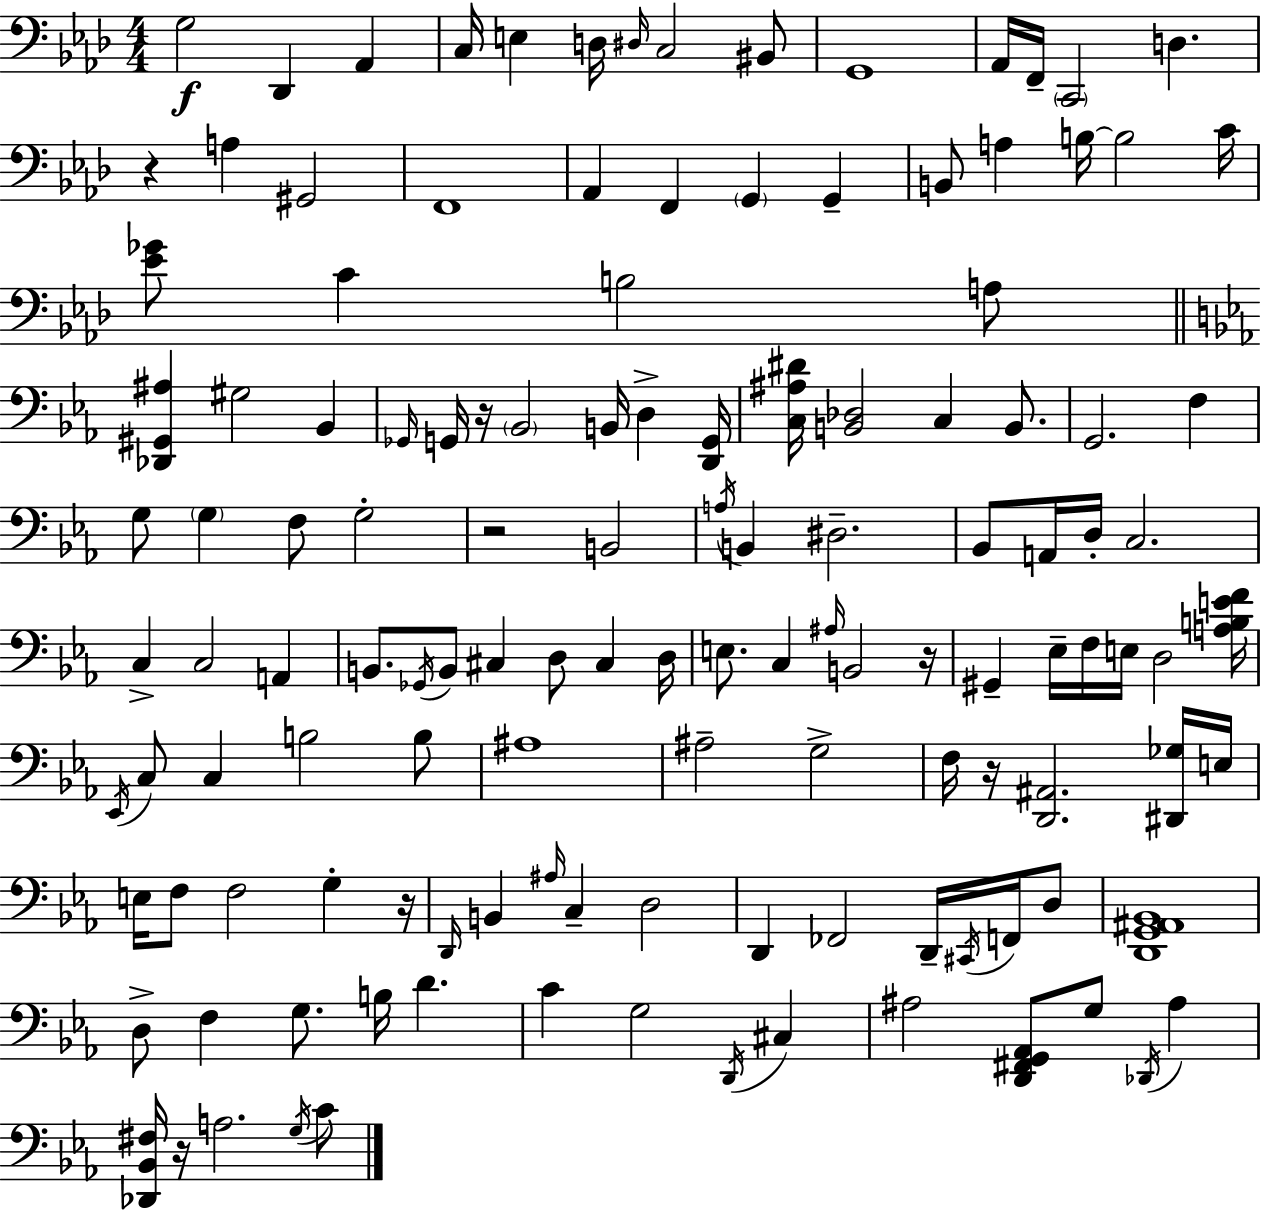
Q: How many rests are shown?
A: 7